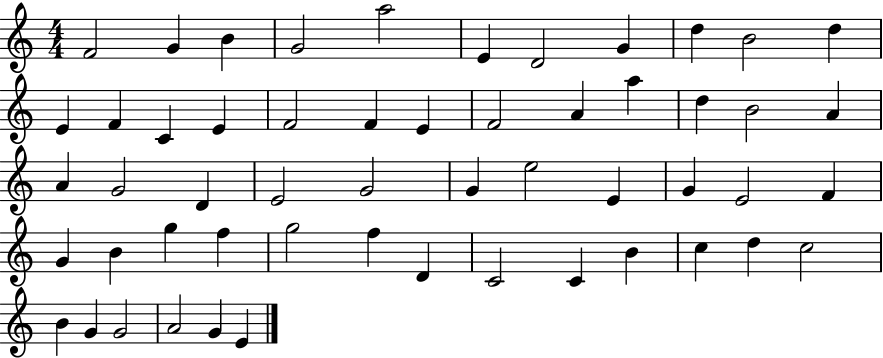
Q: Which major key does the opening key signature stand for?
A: C major